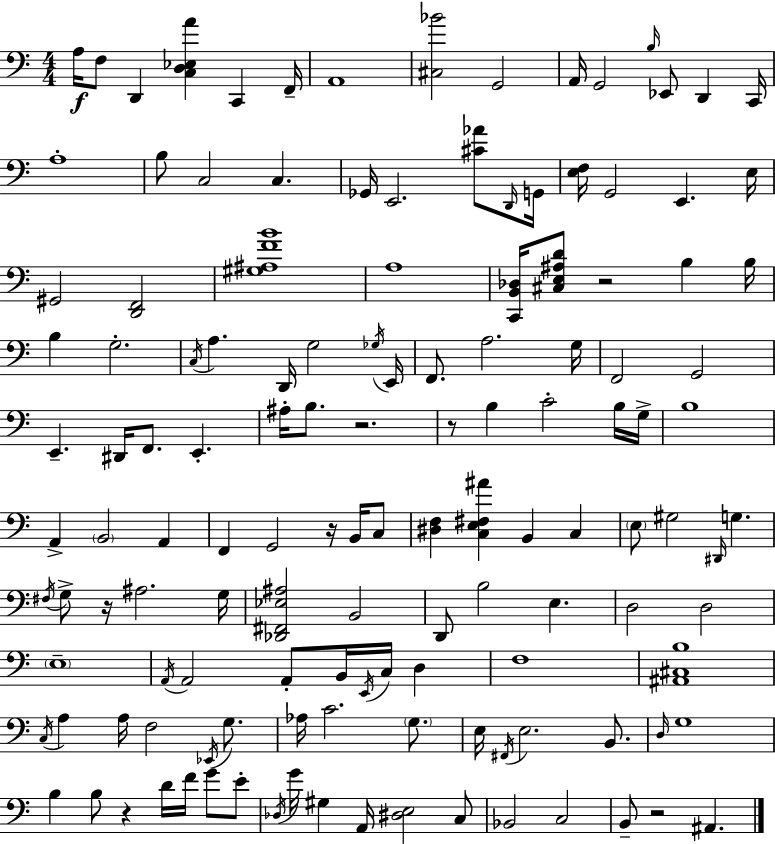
X:1
T:
M:4/4
L:1/8
K:C clef=bass
!f!A,/2 F, D,,2 [C,D,_E,A]2 C,,2 !tenuto!F,,/2 | A,,8 | [^C,_B]4 G,,4 | A,,/2 G,,4 {B,/2} _E,, D,,2 C,,/2 |
.A,8 | B, C,4 C,3 | _G,,/2 E,,6 [^C_A] {D,,/2} =G,,/2 | [E,F,]/2 G,,4 E,,3 E,/2 |
^G,,4 [D,,F,,]4 | [^G,^A,FB]8 | A,8 | [C,,B,,_D,]/2 [^C,E,^A,=D] z4 B,2 B,/2 |
B,2 .G,6 | {/C,/2} A,3 D,,/2 G,4 {/_G,/2} E,,/2 | F,,3/2 A,6 G,/2 | F,,4 G,,4 |
!tenuto!E,,3 ^D,,/2 F,,3/2 .E,,3 | .^A,/2 B,3/2 z6 | z B,2 .C4 B,/2 !accent!G,/2 | B,8 |
!accent!A,,2 B,,4 A,,2 | F,,2 G,,4 z/2 B,,/2 C, | [^D,F,]2 [C,E,^F,^A]2 B,,2 C,2 | E, ^G,4 {^D,,/2} =G,3 |
{/^F,/2} !accent!G, z/2 ^A,6 G,/2 | [_D,,^F,,_E,^A,]4 B,,4 | D,, B,4 E,3 | D,4 D,4 |
!tenuto!E,8 | {/A,,/2} A,,4 .A,, B,,/2 {/E,,/2} C,/2 D,2 | F,8 | [^A,,^C,B,]8 |
{/C,/2} A,2 A,/2 F,4 {/_E,,/2} G,3/2 | _A,/2 C6 G,3/2 | E,/2 {/^F,,/2} E,6 B,,3/2 | {D,/2} G,8 |
B,2 B, z2 D/2 F/2 G .E | {/_D,/2} G/2 ^G,2 A,,/2 [^D,E,]4 C, | _B,,4 C,4 | !tenuto!B,, z4 ^A,,3 |]